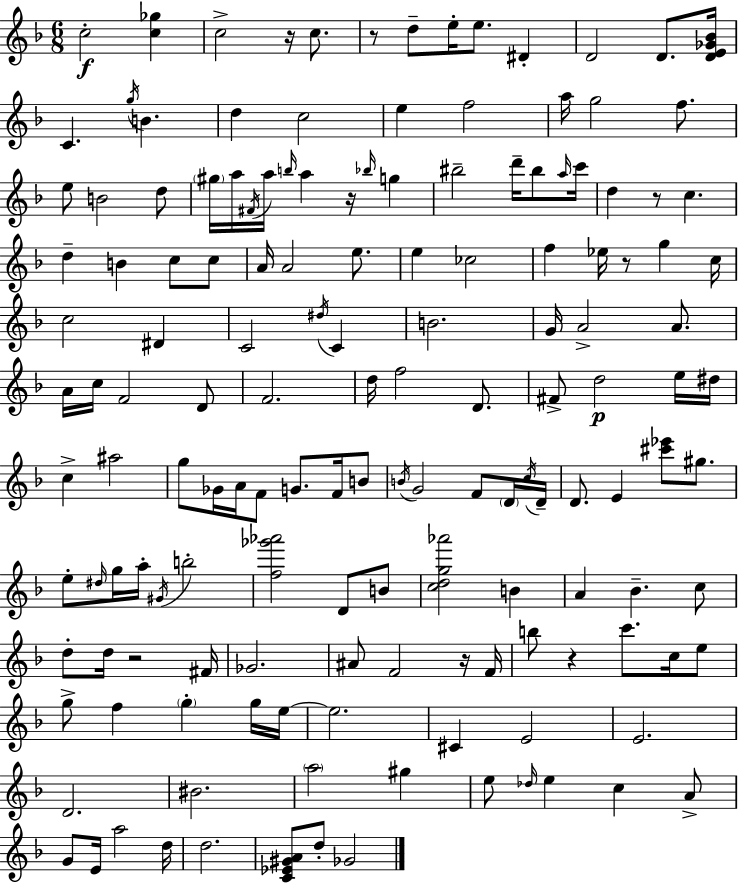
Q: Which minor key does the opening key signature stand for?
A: D minor